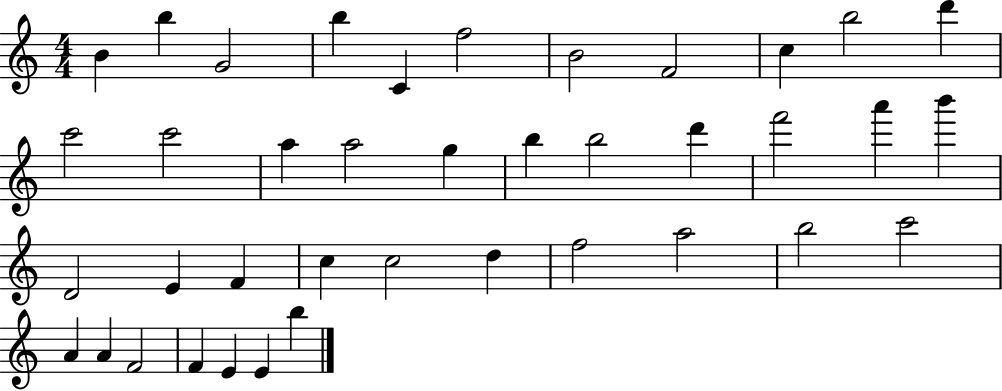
X:1
T:
M:4/4
L:1/8
K:C
B2 b2 G4 | b2 C2 f4 | B4 F4 | c2 b4 d'2 |
c'4 c'4 | a2 a4 g2 | b2 b4 d'2 | f'4 a'2 b'2 |
D4 E2 F2 | c2 c4 d2 | f4 a4 | b4 c'4 |
A2 A2 F4 | F2 E2 E2 b2 |]